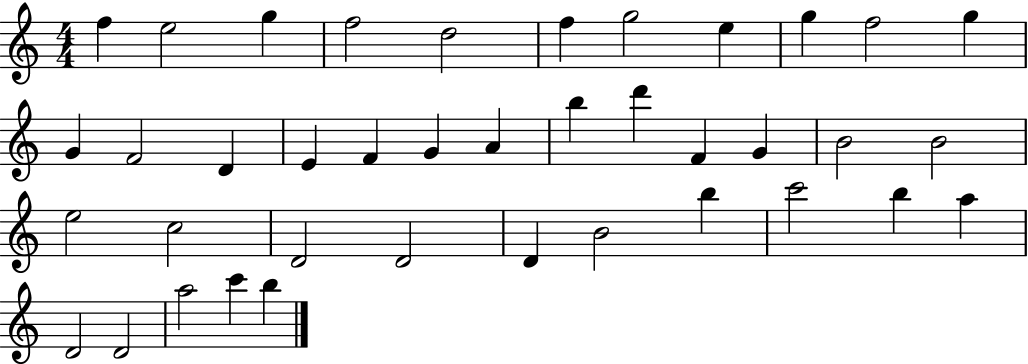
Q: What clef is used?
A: treble